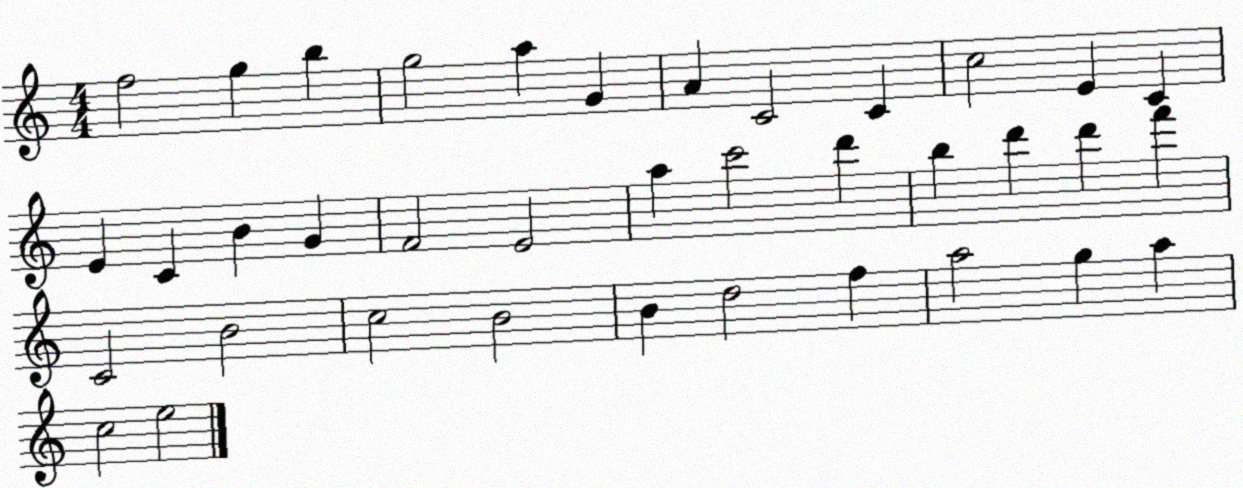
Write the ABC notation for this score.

X:1
T:
M:4/4
L:1/8
K:C
f4 g2 b2 | g4 a2 G2 | A2 C4 C2 | c4 E2 C2 |
E2 C2 B2 G2 | F4 E4 | a2 c'4 d'2 | b2 d'2 d'2 f'2 |
C4 B4 | c4 B4 | B2 d4 f2 | a4 g2 a2 |
c4 e4 |]